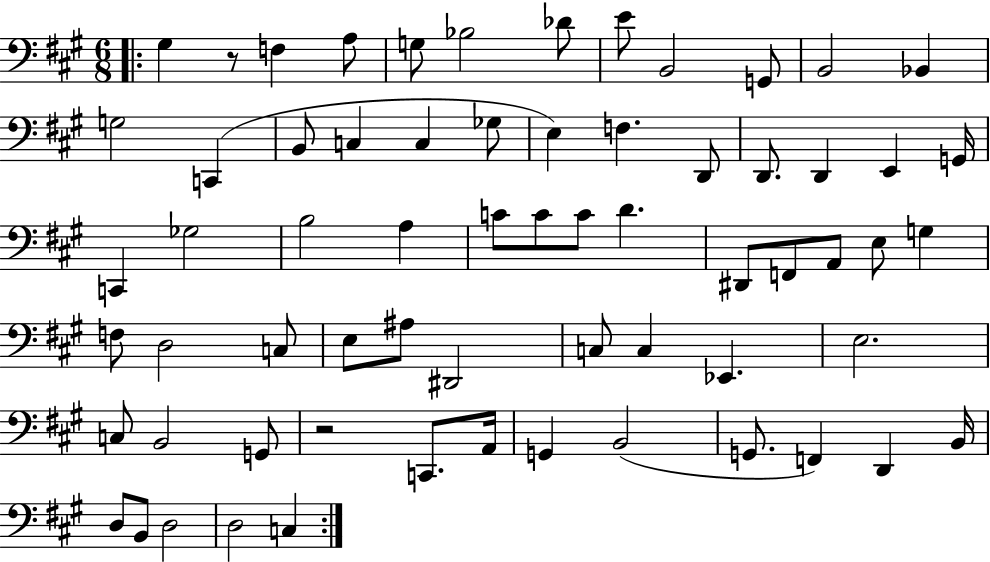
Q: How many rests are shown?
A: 2